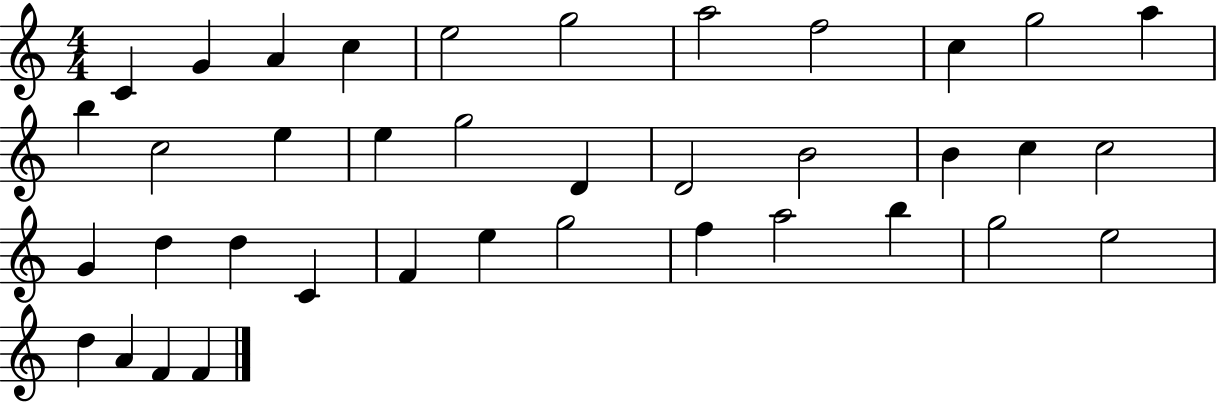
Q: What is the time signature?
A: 4/4